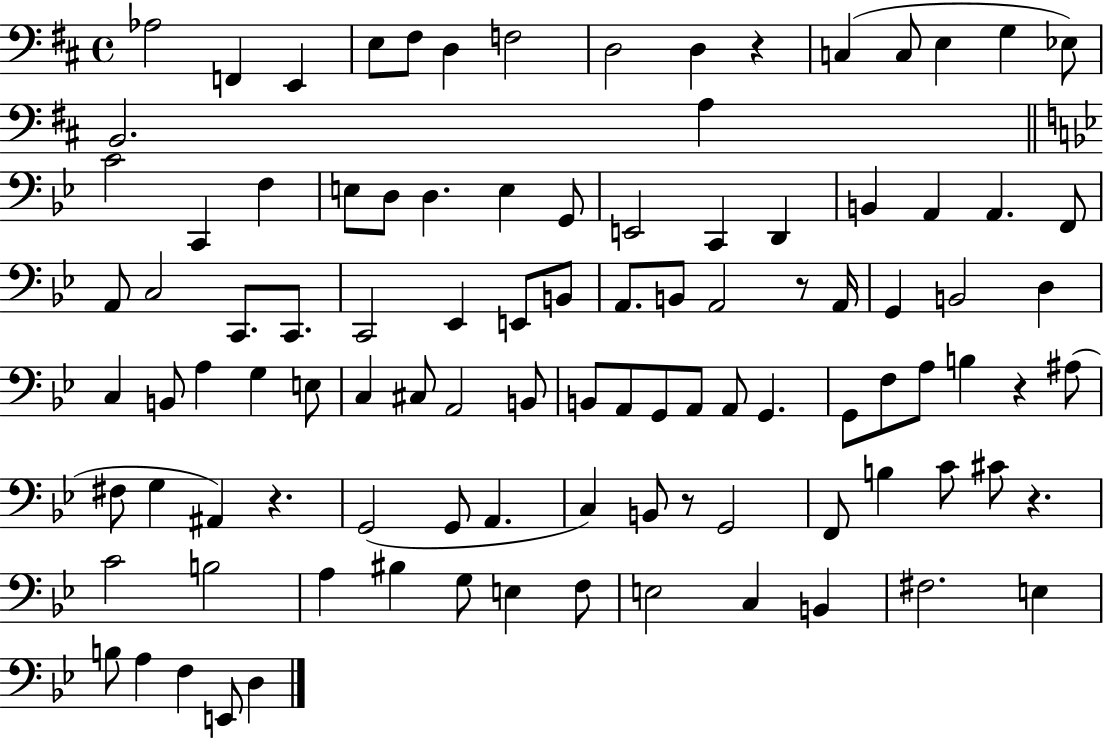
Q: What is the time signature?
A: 4/4